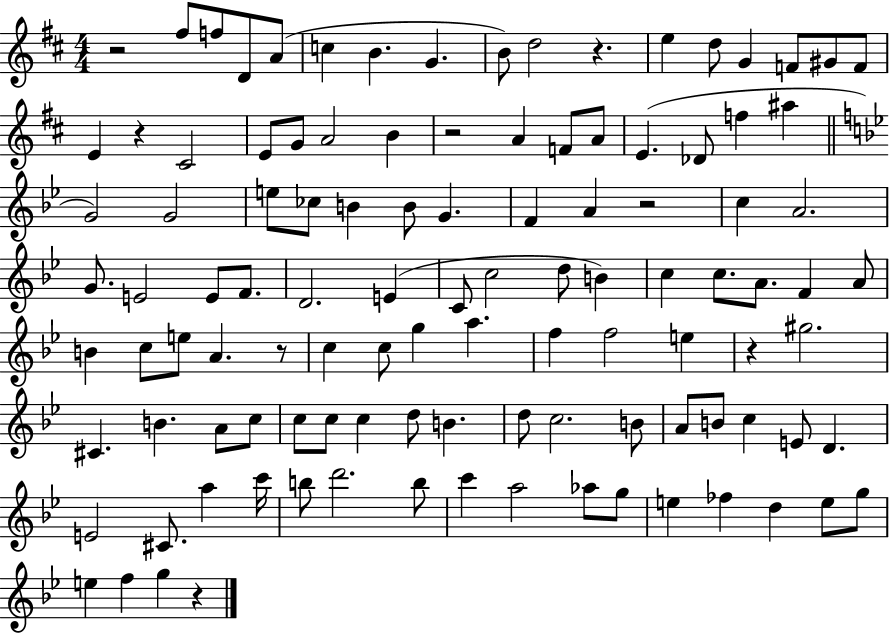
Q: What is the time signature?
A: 4/4